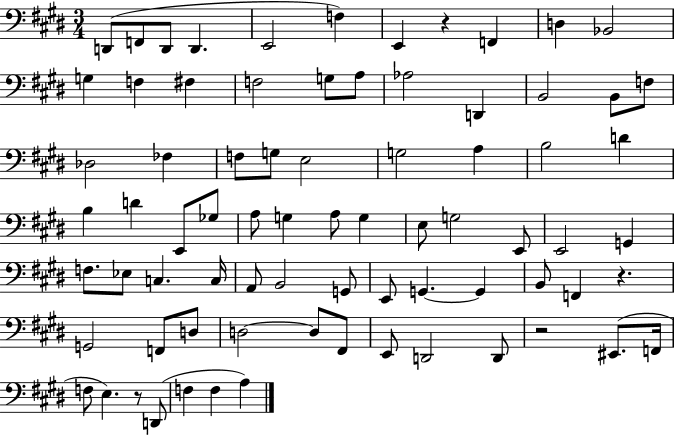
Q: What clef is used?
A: bass